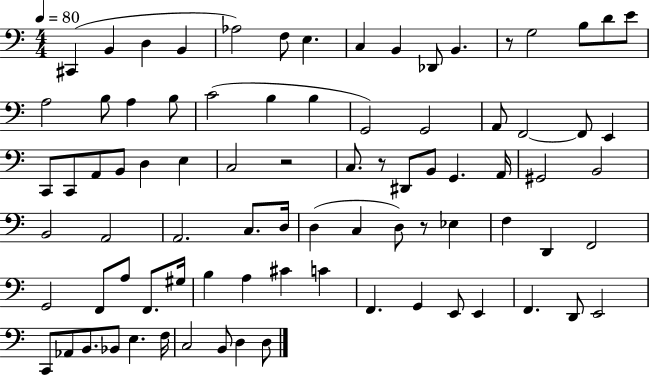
{
  \clef bass
  \numericTimeSignature
  \time 4/4
  \key c \major
  \tempo 4 = 80
  cis,4( b,4 d4 b,4 | aes2) f8 e4. | c4 b,4 des,8 b,4. | r8 g2 b8 d'8 e'8 | \break a2 b8 a4 b8 | c'2( b4 b4 | g,2) g,2 | a,8 f,2~ f,8 e,4 | \break c,8 c,8 a,8 b,8 d4 e4 | c2 r2 | c8. r8 dis,8 b,8 g,4. a,16 | gis,2 b,2 | \break b,2 a,2 | a,2. c8. d16 | d4( c4 d8) r8 ees4 | f4 d,4 f,2 | \break g,2 f,8 a8 f,8. gis16 | b4 a4 cis'4 c'4 | f,4. g,4 e,8 e,4 | f,4. d,8 e,2 | \break c,8 aes,8 b,8. bes,8 e4. f16 | c2 b,8 d4 d8 | \bar "|."
}